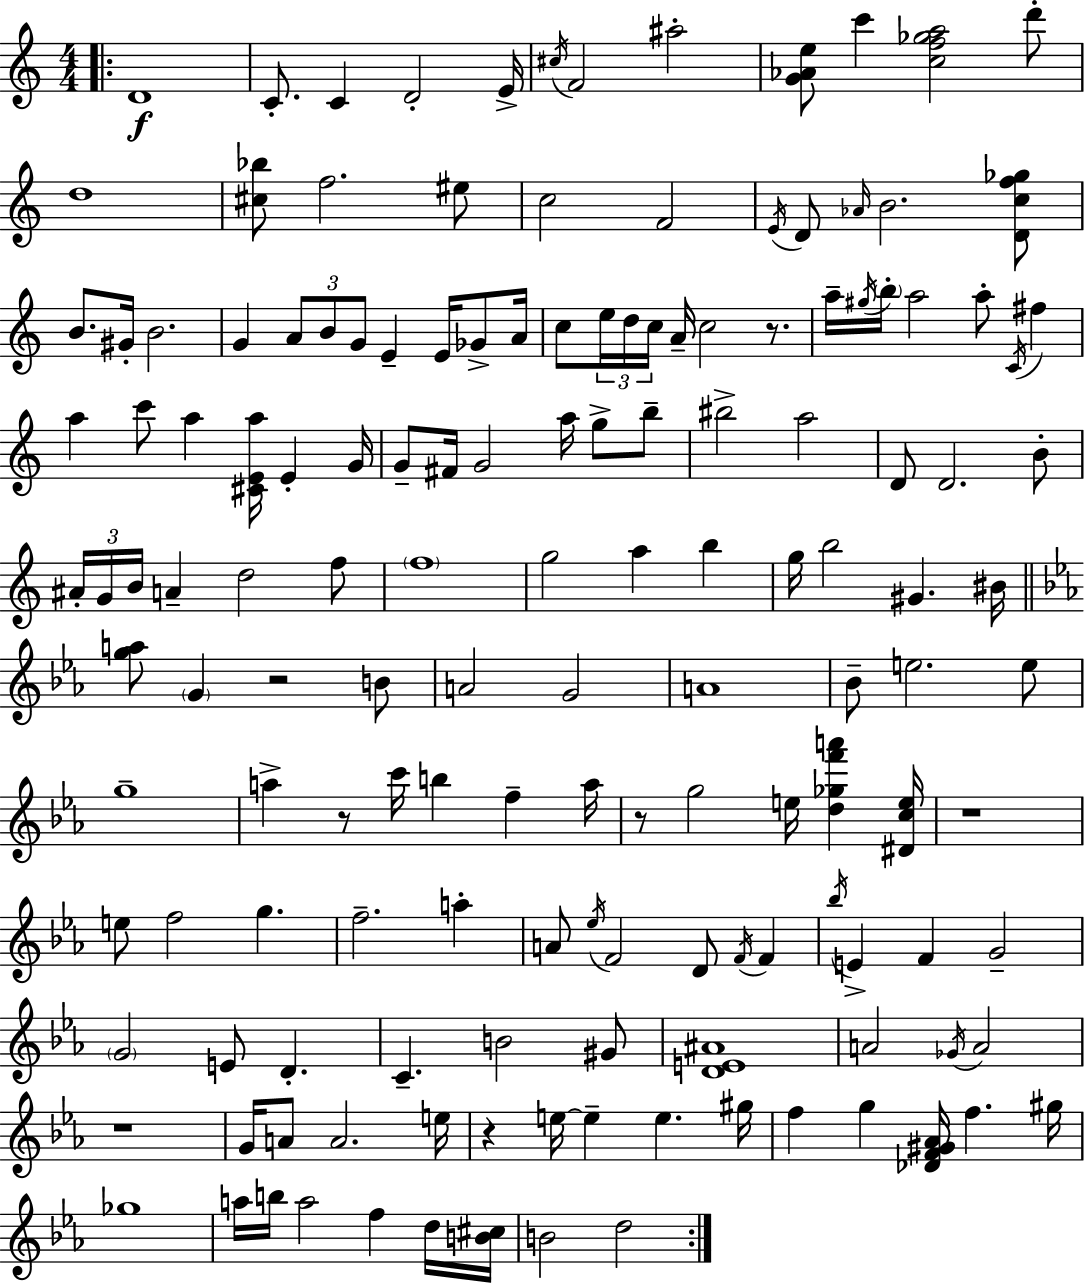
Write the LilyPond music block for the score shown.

{
  \clef treble
  \numericTimeSignature
  \time 4/4
  \key a \minor
  \repeat volta 2 { \bar ".|:" d'1\f | c'8.-. c'4 d'2-. e'16-> | \acciaccatura { cis''16 } f'2 ais''2-. | <g' aes' e''>8 c'''4 <c'' f'' ges'' a''>2 d'''8-. | \break d''1 | <cis'' bes''>8 f''2. eis''8 | c''2 f'2 | \acciaccatura { e'16 } d'8 \grace { aes'16 } b'2. <d' c'' f'' ges''>8 | \break b'8. gis'16-. b'2. | g'4 \tuplet 3/2 { a'8 b'8 g'8 } e'4-- e'16 ges'8-> a'16 | c''8 \tuplet 3/2 { e''16 d''16 c''16 } a'16-- c''2 r8. | a''16-- \acciaccatura { gis''16 } \parenthesize b''16-. a''2 a''8-. \acciaccatura { c'16 } fis''4 | \break a''4 c'''8 a''4 <cis' e' a''>16 e'4-. g'16 | g'8-- fis'16 g'2 a''16 g''8-> b''8-- | bis''2-> a''2 | d'8 d'2. b'8-. | \break \tuplet 3/2 { ais'16-. g'16 b'16 } a'4-- d''2 f''8 | \parenthesize f''1 | g''2 a''4 b''4 | g''16 b''2 gis'4. bis'16 | \break \bar "||" \break \key ees \major <g'' a''>8 \parenthesize g'4 r2 b'8 | a'2 g'2 | a'1 | bes'8-- e''2. e''8 | \break g''1-- | a''4-> r8 c'''16 b''4 f''4-- a''16 | r8 g''2 e''16 <d'' ges'' f''' a'''>4 <dis' c'' e''>16 | r1 | \break e''8 f''2 g''4. | f''2.-- a''4-. | a'8 \acciaccatura { ees''16 } f'2 d'8 \acciaccatura { f'16 } f'4 | \acciaccatura { bes''16 } e'4-> f'4 g'2-- | \break \parenthesize g'2 e'8 d'4.-. | c'4.-- b'2 gis'8 | <d' e' ais'>1 | a'2 \acciaccatura { ges'16 } a'2 | \break r1 | g'16 a'8 a'2. e''16 | r4 e''16~ e''4-- e''4. gis''16 | f''4 g''4 <des' f' gis' aes'>16 f''4. gis''16 | \break ges''1 | a''16 b''16 a''2 f''4 d''16 <b' cis''>16 | b'2 d''2 | }
}